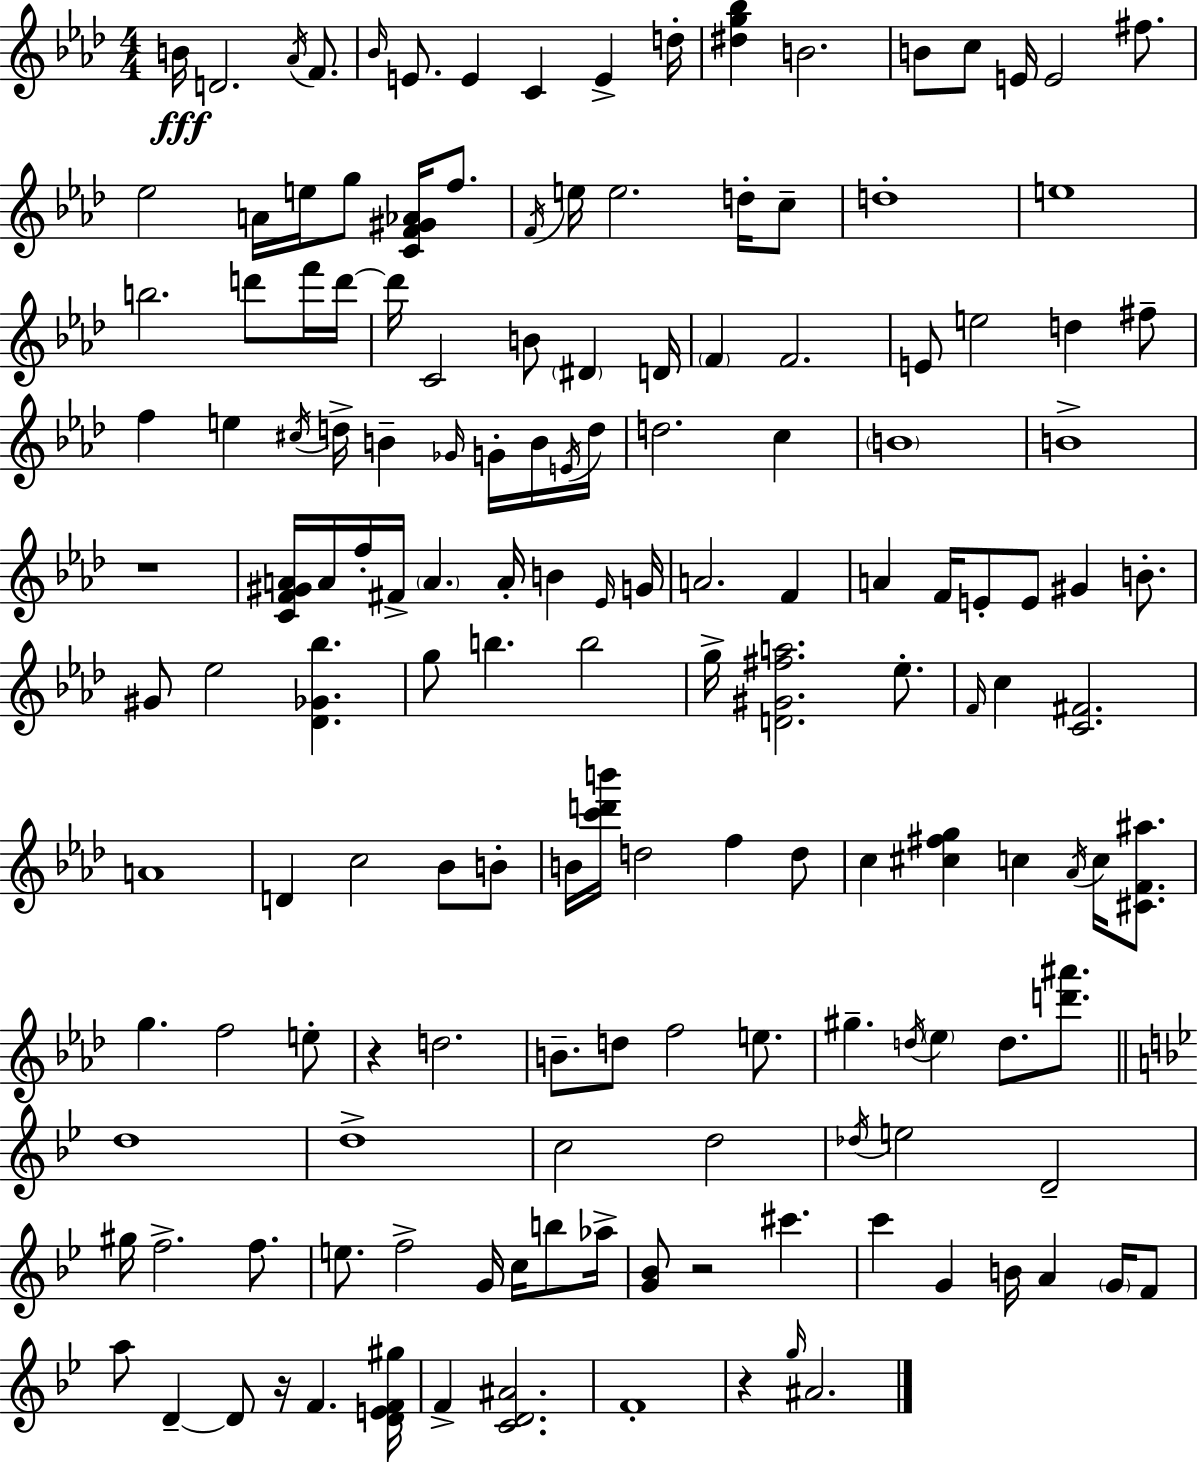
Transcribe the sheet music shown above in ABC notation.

X:1
T:
M:4/4
L:1/8
K:Ab
!fff!=B/2 =D6 {/A/2} F3/2 | {B/2} =E3/2 =E2 C2 !accent!=E2 .=d/2 | [^dgb]2 =B6 | =B c =E/2 =E4 ^f3/2 |
e4 =A/2 =e/2 g [CF^G_A]/2 f3/2 | {/F/2} =e/2 =e6 .=d/2 !tenuto!c | .=d8 | =e8 |
=b6 =d' f'/2 =d'/2- | =d'/2 C4 =B ^D2 =D/2 | F2 F6 | =E =e4 =d2 !tenuto!^f |
f2 =e2 {/^c/2} !accent!=d/2 !tenuto!=B2 {_G/2} .=G/2 =B/2 {/=E/2} =d/2 | =d6 c2 | =B8 | !accent!=B8 |
z8 | [CF^G=A]/2 =A/2 .f/2 !accent!^F/2 =A3 .=A/2 =B2 {E/2} =G/2 | =A6 F2 | =A2 F/2 .=E =E ^G2 .=B3/2 |
^G e4 [D_Gb]3 | g =b3 =b4 | !accent!g/2 [=D^G^f=a]6 .e3/2 | {F/2} c2 [C^F]6 |
=A8 | =D2 c4 B .=B | =B/2 [c'=d'=b']/2 =d4 f2 =d | c2 [^c^fg]2 =c2 {/A/2} =c/2 [^C=F^a]3/2 |
g3 f4 .=e | z2 =d6 | !tenuto!=B3/2 =d f4 =e3/2 | !tenuto!^g3 {/=d/2} e2 =d3/2 [=d'^a']3/2 ||
K:Bb
d8 | !accent!d8 | c4 d4 | {/_d/2} =e4 !tenuto!=D4 |
^g/2 !accent!f6 f3/2 | =e3/2 !accent!f4 G/2 c/2 =b !accent!_a/2 | [GB] z4 ^c'3 | c'2 G2 =B/2 A2 G/2 F |
a !tenuto!D2- D z/2 F3 [D=EF^g]/2 | !accent!F2 [CD^A]6 | .F8 | z2 {g/2} ^A6 |]